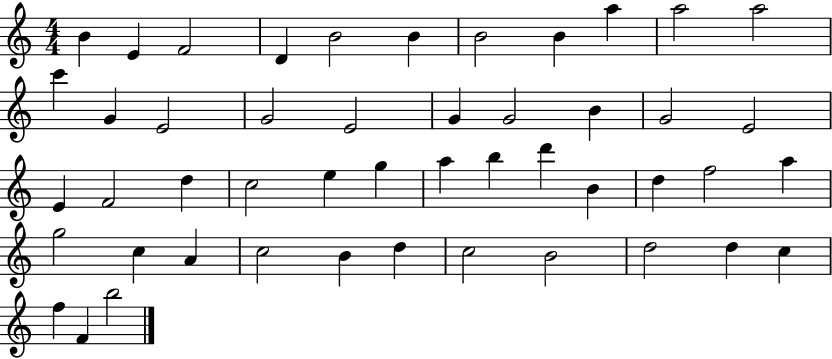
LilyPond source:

{
  \clef treble
  \numericTimeSignature
  \time 4/4
  \key c \major
  b'4 e'4 f'2 | d'4 b'2 b'4 | b'2 b'4 a''4 | a''2 a''2 | \break c'''4 g'4 e'2 | g'2 e'2 | g'4 g'2 b'4 | g'2 e'2 | \break e'4 f'2 d''4 | c''2 e''4 g''4 | a''4 b''4 d'''4 b'4 | d''4 f''2 a''4 | \break g''2 c''4 a'4 | c''2 b'4 d''4 | c''2 b'2 | d''2 d''4 c''4 | \break f''4 f'4 b''2 | \bar "|."
}